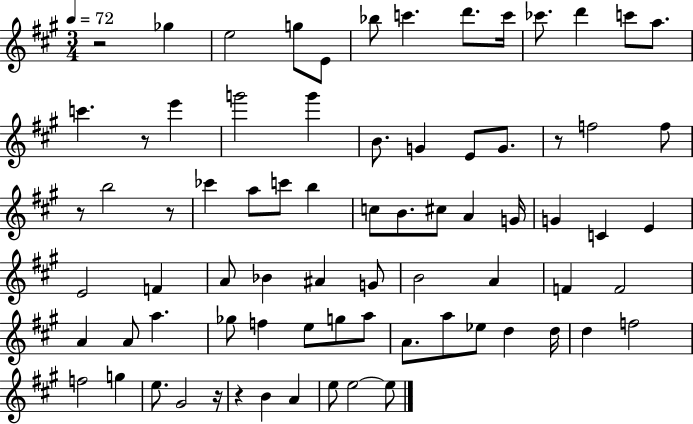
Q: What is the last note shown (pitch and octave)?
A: E5